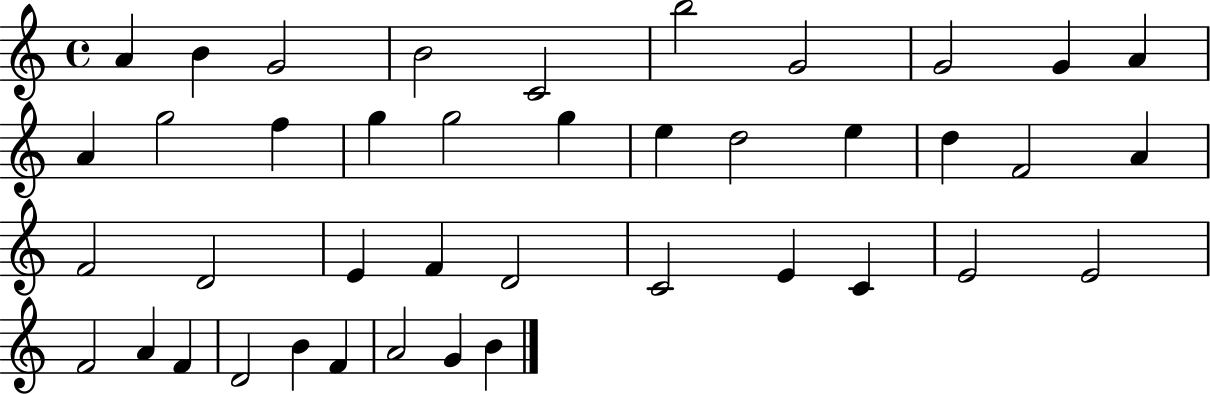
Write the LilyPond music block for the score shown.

{
  \clef treble
  \time 4/4
  \defaultTimeSignature
  \key c \major
  a'4 b'4 g'2 | b'2 c'2 | b''2 g'2 | g'2 g'4 a'4 | \break a'4 g''2 f''4 | g''4 g''2 g''4 | e''4 d''2 e''4 | d''4 f'2 a'4 | \break f'2 d'2 | e'4 f'4 d'2 | c'2 e'4 c'4 | e'2 e'2 | \break f'2 a'4 f'4 | d'2 b'4 f'4 | a'2 g'4 b'4 | \bar "|."
}